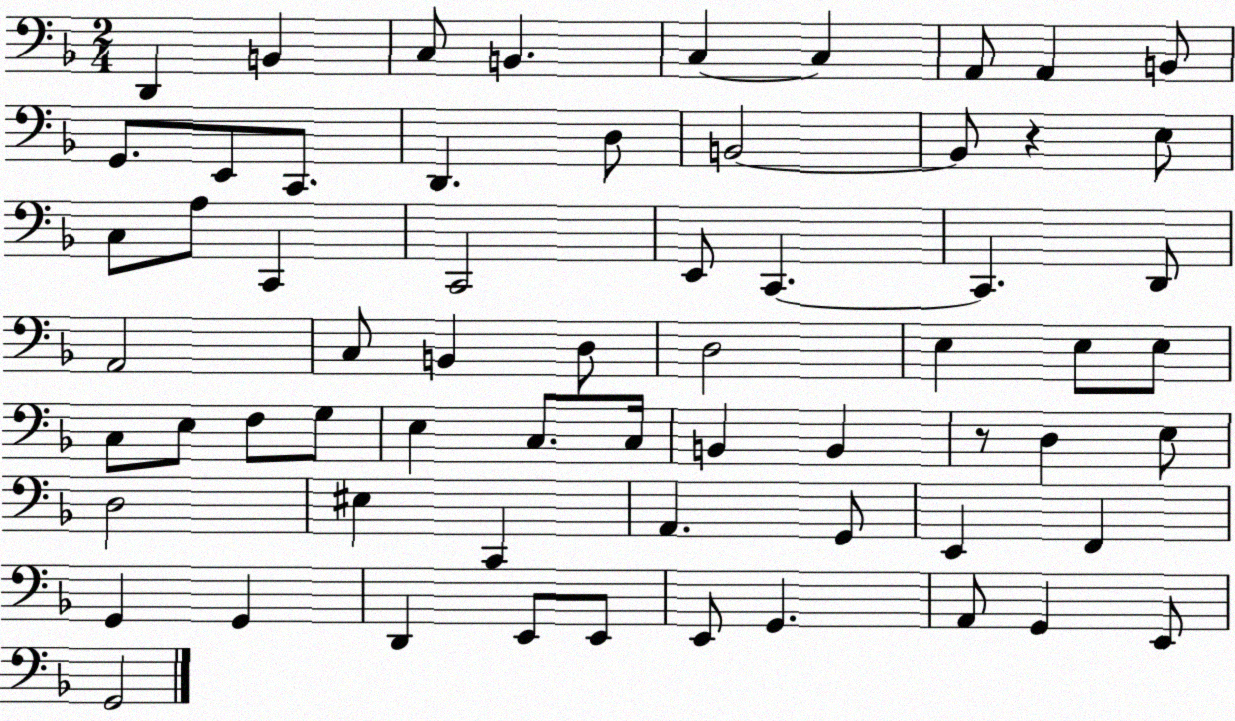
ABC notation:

X:1
T:
M:2/4
L:1/8
K:F clef=bass
D,,2 =B,,2 | C, =B,,3 | C,2- C,2 | A,, A,,2 =B,, |
G,,3/2 E,, C,,3/2 | D,,3 D, | =B,,4- | =B,, z2 E, |
C, A, C,,2 | C,,4 | E,, C,,3- | C,,3 D,, |
A,,4 | C, =B,,2 D, | D,4 | E,2 E, E, |
C, E, F, G, | E,2 C,3/2 C,/2 | =B,,2 =B,,2 | z D,2 E, |
D,4 | ^E,2 C,,2 | A,,3 G,, | E,,2 F,,2 |
G,,2 G,,2 | D,,2 E,, E,, | E,, G,,3 | A,, G,,2 E,, |
G,,4 |]